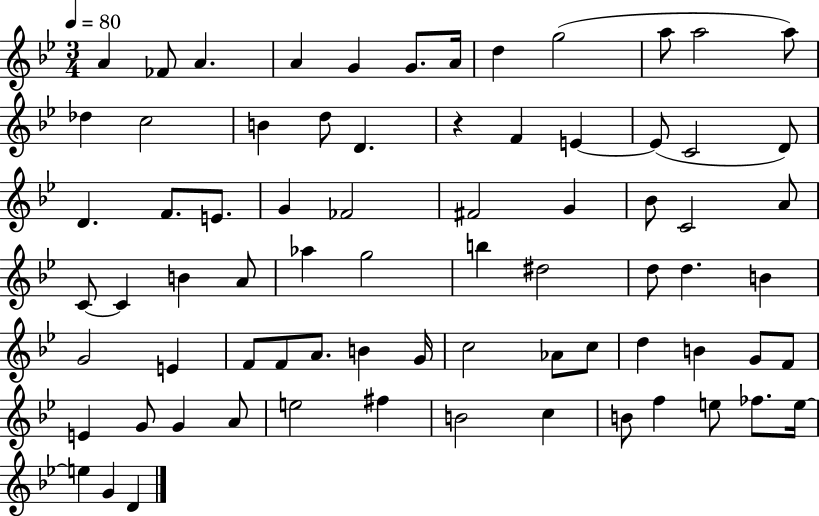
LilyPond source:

{
  \clef treble
  \numericTimeSignature
  \time 3/4
  \key bes \major
  \tempo 4 = 80
  a'4 fes'8 a'4. | a'4 g'4 g'8. a'16 | d''4 g''2( | a''8 a''2 a''8) | \break des''4 c''2 | b'4 d''8 d'4. | r4 f'4 e'4~ | e'8( c'2 d'8) | \break d'4. f'8. e'8. | g'4 fes'2 | fis'2 g'4 | bes'8 c'2 a'8 | \break c'8~ c'4 b'4 a'8 | aes''4 g''2 | b''4 dis''2 | d''8 d''4. b'4 | \break g'2 e'4 | f'8 f'8 a'8. b'4 g'16 | c''2 aes'8 c''8 | d''4 b'4 g'8 f'8 | \break e'4 g'8 g'4 a'8 | e''2 fis''4 | b'2 c''4 | b'8 f''4 e''8 fes''8. e''16~ | \break e''4 g'4 d'4 | \bar "|."
}